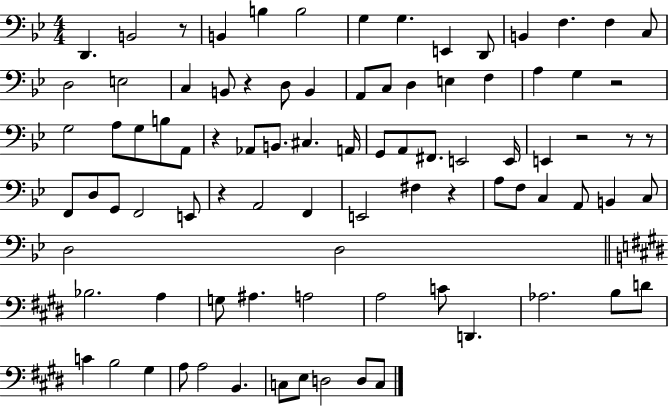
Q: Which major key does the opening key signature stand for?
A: Bb major